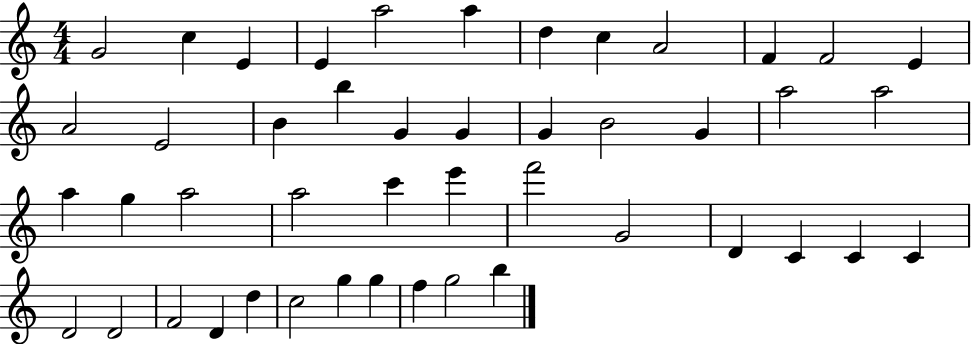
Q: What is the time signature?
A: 4/4